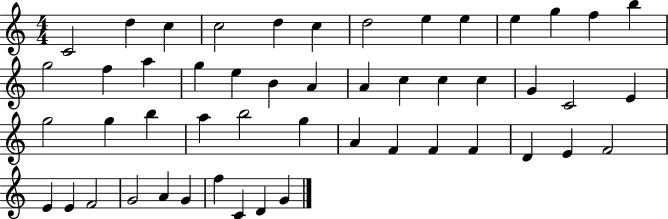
C4/h D5/q C5/q C5/h D5/q C5/q D5/h E5/q E5/q E5/q G5/q F5/q B5/q G5/h F5/q A5/q G5/q E5/q B4/q A4/q A4/q C5/q C5/q C5/q G4/q C4/h E4/q G5/h G5/q B5/q A5/q B5/h G5/q A4/q F4/q F4/q F4/q D4/q E4/q F4/h E4/q E4/q F4/h G4/h A4/q G4/q F5/q C4/q D4/q G4/q